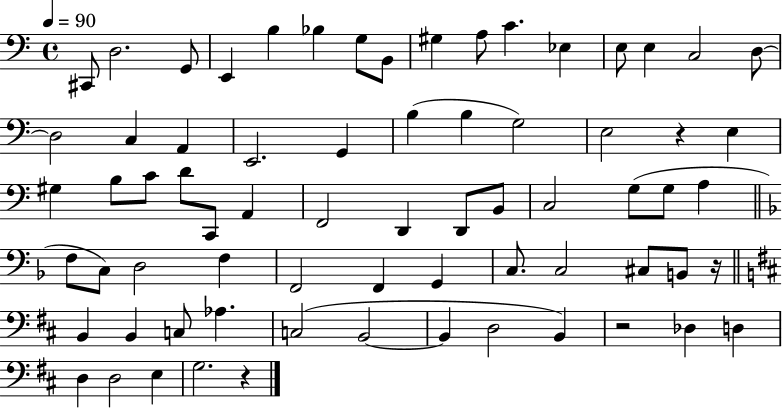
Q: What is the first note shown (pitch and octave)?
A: C#2